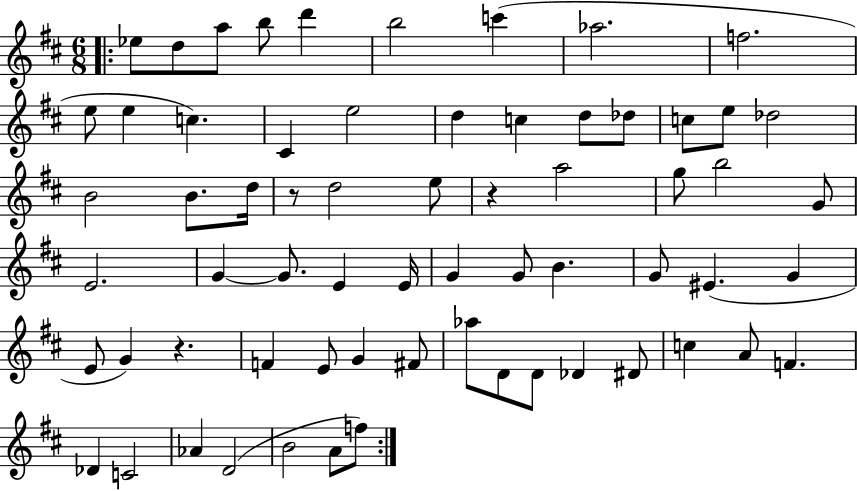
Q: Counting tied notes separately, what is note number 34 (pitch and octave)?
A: E4